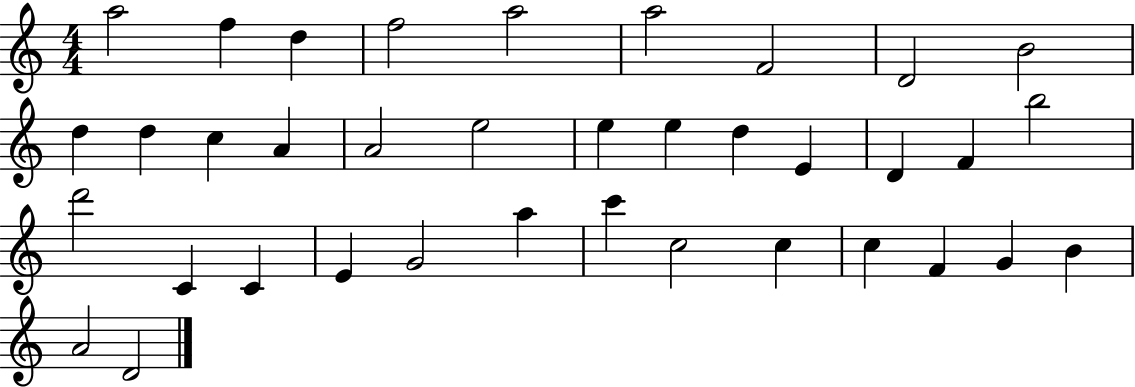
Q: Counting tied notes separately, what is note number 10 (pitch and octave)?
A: D5